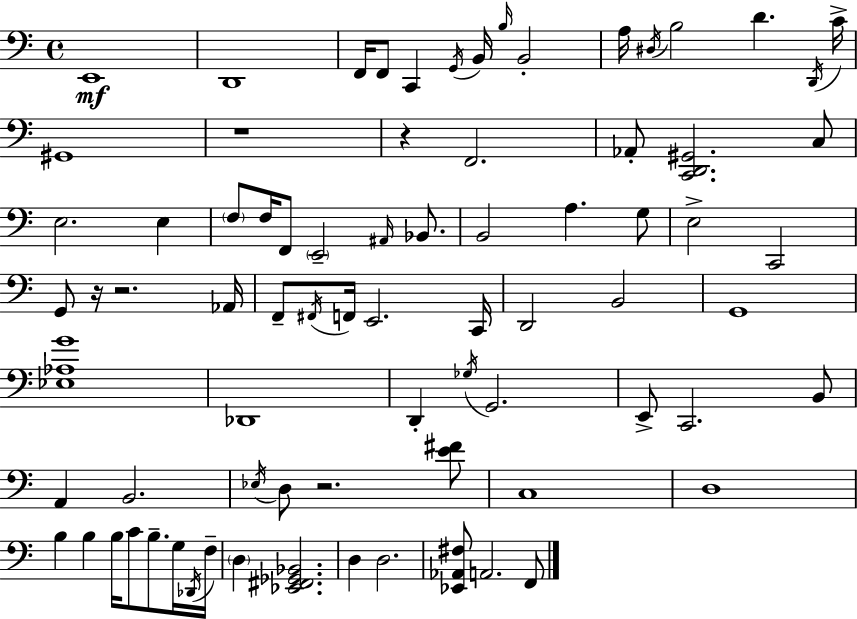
{
  \clef bass
  \time 4/4
  \defaultTimeSignature
  \key a \minor
  e,1\mf | d,1 | f,16 f,8 c,4 \acciaccatura { g,16 } b,16 \grace { b16 } b,2-. | a16 \acciaccatura { dis16 } b2 d'4. \acciaccatura { d,16 } c'16-> | \break gis,1 | r1 | r4 f,2. | aes,8-. <c, d, gis,>2. c8 | \break e2. e4 | \parenthesize f8 f16 f,8 \parenthesize e,2-- \grace { ais,16 } bes,8. | b,2 a4. g8 | e2-> c,2 | \break g,8 r16 r2. aes,16 | f,8-- \acciaccatura { fis,16 } f,16 e,2. c,16 | d,2 b,2 | g,1 | \break <ees aes g'>1 | des,1 | d,4-. \acciaccatura { ges16 } g,2. | e,8-> c,2. b,8 | \break a,4 b,2. | \acciaccatura { ees16 } d8 r2. <e' fis'>8 | c1 | d1 | \break b4 b4 b16 c'8 b8.-- g16 \acciaccatura { des,16 } f16-- | \parenthesize d4 <ees, fis, ges, bes,>2. | d4 d2. | <ees, aes, fis>8 a,2. f,8 | \break \bar "|."
}